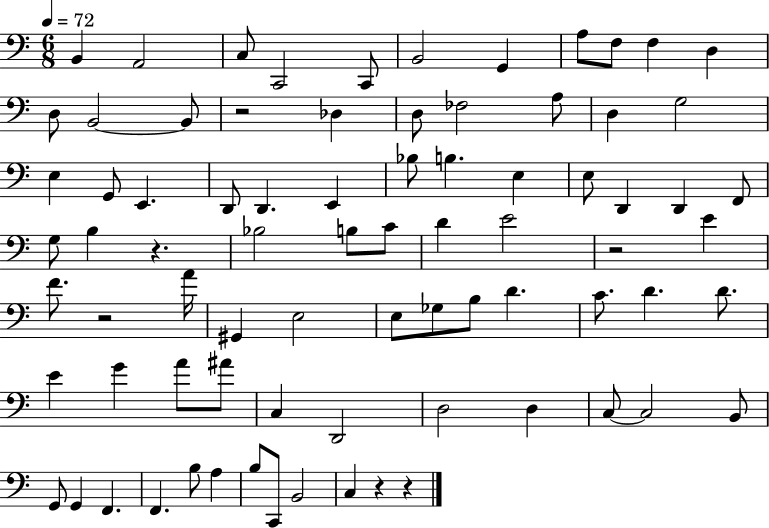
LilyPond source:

{
  \clef bass
  \numericTimeSignature
  \time 6/8
  \key c \major
  \tempo 4 = 72
  b,4 a,2 | c8 c,2 c,8 | b,2 g,4 | a8 f8 f4 d4 | \break d8 b,2~ b,8 | r2 des4 | d8 fes2 a8 | d4 g2 | \break e4 g,8 e,4. | d,8 d,4. e,4 | bes8 b4. e4 | e8 d,4 d,4 f,8 | \break g8 b4 r4. | bes2 b8 c'8 | d'4 e'2 | r2 e'4 | \break f'8. r2 a'16 | gis,4 e2 | e8 ges8 b8 d'4. | c'8. d'4. d'8. | \break e'4 g'4 a'8 ais'8 | c4 d,2 | d2 d4 | c8~ c2 b,8 | \break g,8 g,4 f,4. | f,4. b8 a4 | b8 c,8 b,2 | c4 r4 r4 | \break \bar "|."
}